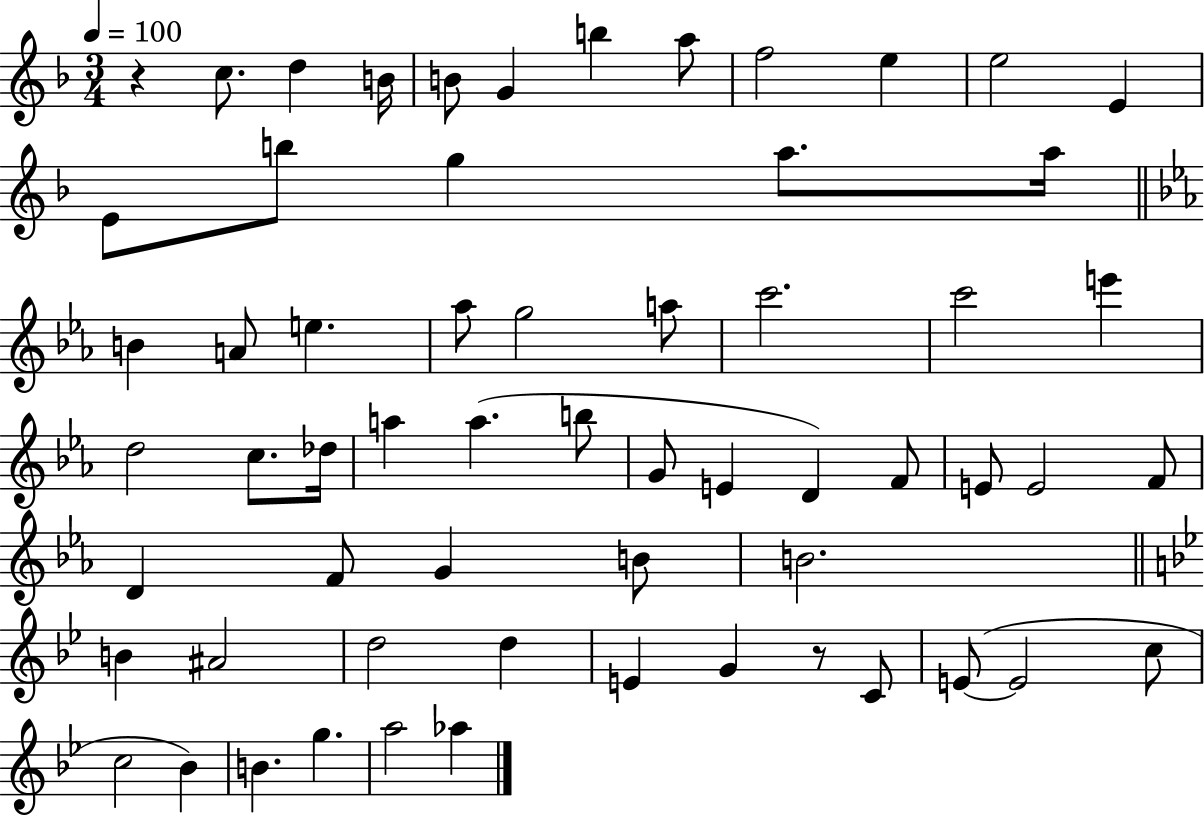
R/q C5/e. D5/q B4/s B4/e G4/q B5/q A5/e F5/h E5/q E5/h E4/q E4/e B5/e G5/q A5/e. A5/s B4/q A4/e E5/q. Ab5/e G5/h A5/e C6/h. C6/h E6/q D5/h C5/e. Db5/s A5/q A5/q. B5/e G4/e E4/q D4/q F4/e E4/e E4/h F4/e D4/q F4/e G4/q B4/e B4/h. B4/q A#4/h D5/h D5/q E4/q G4/q R/e C4/e E4/e E4/h C5/e C5/h Bb4/q B4/q. G5/q. A5/h Ab5/q